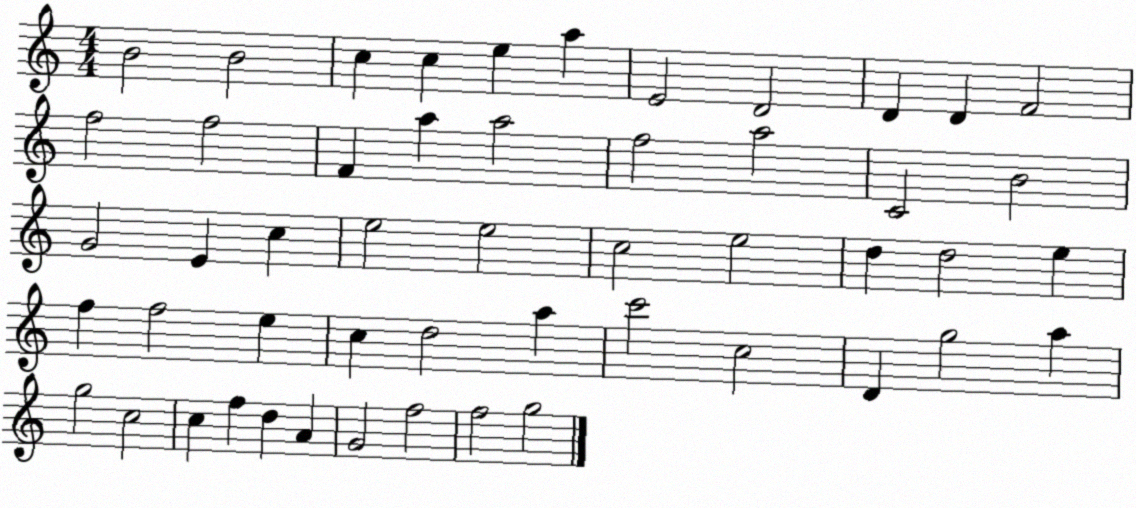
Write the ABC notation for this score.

X:1
T:
M:4/4
L:1/8
K:C
B4 B4 | c2 c2 e2 a2 | E4 D4 | D2 D2 F4 |
f4 f4 | F2 a2 a4 | f4 a4 | C4 B4 |
G4 E2 c2 | e4 e4 | c4 e4 | d2 d4 e2 |
f2 f4 e2 | c2 d4 a2 | c'4 c4 | D2 g4 a2 |
g4 c4 | c2 f2 d2 A2 | G4 f4 | f4 g4 |]